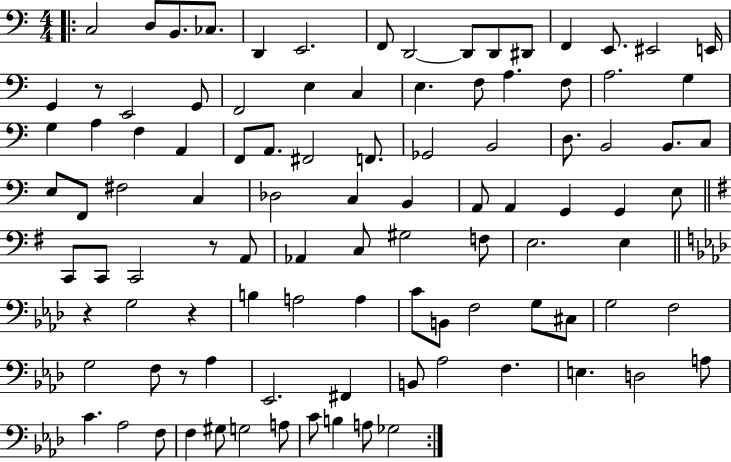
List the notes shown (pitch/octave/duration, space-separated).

C3/h D3/e B2/e. Cb3/e. D2/q E2/h. F2/e D2/h D2/e D2/e D#2/e F2/q E2/e. E#2/h E2/s G2/q R/e E2/h G2/e F2/h E3/q C3/q E3/q. F3/e A3/q. F3/e A3/h. G3/q G3/q A3/q F3/q A2/q F2/e A2/e. F#2/h F2/e. Gb2/h B2/h D3/e. B2/h B2/e. C3/e E3/e F2/e F#3/h C3/q Db3/h C3/q B2/q A2/e A2/q G2/q G2/q E3/e C2/e C2/e C2/h R/e A2/e Ab2/q C3/e G#3/h F3/e E3/h. E3/q R/q G3/h R/q B3/q A3/h A3/q C4/e B2/e F3/h G3/e C#3/e G3/h F3/h G3/h F3/e R/e Ab3/q Eb2/h. F#2/q B2/e Ab3/h F3/q. E3/q. D3/h A3/e C4/q. Ab3/h F3/e F3/q G#3/e G3/h A3/e C4/e B3/q A3/e Gb3/h